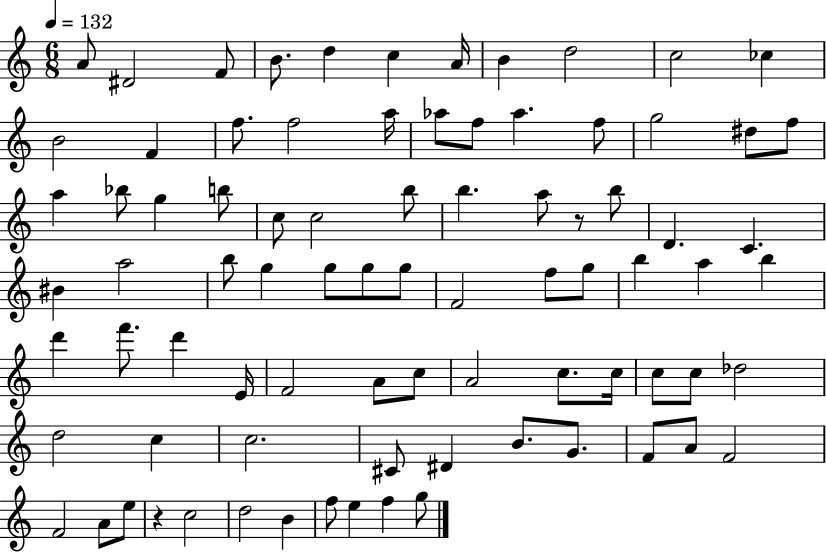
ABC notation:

X:1
T:
M:6/8
L:1/8
Q:1/4=132
K:C
A ^D4 F | B3/2 d2 c2 A/2 | B2 d4 | c4 _c2 |
B4 F2 | f3/2 f4 a/2 | _a f _a3 f | g4 ^d f |
a2 _b g2 =b | c c4 b | b3 a z b | D3 C3 |
^B2 a4 | b g2 g g g | F4 f g | b2 a2 b2 |
d'2 f'3/2 d'2 E/2 | F4 A c | A4 c3/2 c/2 | c c _d4 |
d4 c2 | c6 | ^C ^D2 B3/2 G3/2 | F A F4 |
F4 A e | z2 c4 | d4 B2 | f e2 f2 g |]